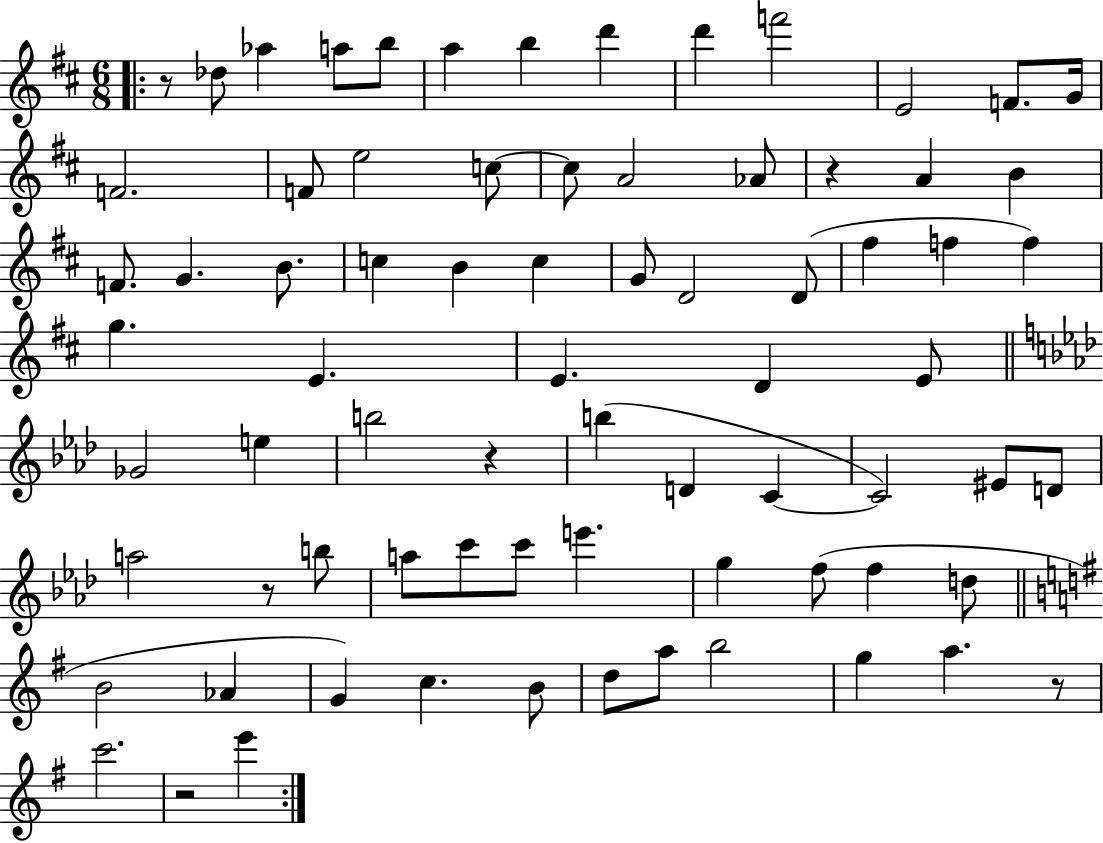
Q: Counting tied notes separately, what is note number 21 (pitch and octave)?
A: B4